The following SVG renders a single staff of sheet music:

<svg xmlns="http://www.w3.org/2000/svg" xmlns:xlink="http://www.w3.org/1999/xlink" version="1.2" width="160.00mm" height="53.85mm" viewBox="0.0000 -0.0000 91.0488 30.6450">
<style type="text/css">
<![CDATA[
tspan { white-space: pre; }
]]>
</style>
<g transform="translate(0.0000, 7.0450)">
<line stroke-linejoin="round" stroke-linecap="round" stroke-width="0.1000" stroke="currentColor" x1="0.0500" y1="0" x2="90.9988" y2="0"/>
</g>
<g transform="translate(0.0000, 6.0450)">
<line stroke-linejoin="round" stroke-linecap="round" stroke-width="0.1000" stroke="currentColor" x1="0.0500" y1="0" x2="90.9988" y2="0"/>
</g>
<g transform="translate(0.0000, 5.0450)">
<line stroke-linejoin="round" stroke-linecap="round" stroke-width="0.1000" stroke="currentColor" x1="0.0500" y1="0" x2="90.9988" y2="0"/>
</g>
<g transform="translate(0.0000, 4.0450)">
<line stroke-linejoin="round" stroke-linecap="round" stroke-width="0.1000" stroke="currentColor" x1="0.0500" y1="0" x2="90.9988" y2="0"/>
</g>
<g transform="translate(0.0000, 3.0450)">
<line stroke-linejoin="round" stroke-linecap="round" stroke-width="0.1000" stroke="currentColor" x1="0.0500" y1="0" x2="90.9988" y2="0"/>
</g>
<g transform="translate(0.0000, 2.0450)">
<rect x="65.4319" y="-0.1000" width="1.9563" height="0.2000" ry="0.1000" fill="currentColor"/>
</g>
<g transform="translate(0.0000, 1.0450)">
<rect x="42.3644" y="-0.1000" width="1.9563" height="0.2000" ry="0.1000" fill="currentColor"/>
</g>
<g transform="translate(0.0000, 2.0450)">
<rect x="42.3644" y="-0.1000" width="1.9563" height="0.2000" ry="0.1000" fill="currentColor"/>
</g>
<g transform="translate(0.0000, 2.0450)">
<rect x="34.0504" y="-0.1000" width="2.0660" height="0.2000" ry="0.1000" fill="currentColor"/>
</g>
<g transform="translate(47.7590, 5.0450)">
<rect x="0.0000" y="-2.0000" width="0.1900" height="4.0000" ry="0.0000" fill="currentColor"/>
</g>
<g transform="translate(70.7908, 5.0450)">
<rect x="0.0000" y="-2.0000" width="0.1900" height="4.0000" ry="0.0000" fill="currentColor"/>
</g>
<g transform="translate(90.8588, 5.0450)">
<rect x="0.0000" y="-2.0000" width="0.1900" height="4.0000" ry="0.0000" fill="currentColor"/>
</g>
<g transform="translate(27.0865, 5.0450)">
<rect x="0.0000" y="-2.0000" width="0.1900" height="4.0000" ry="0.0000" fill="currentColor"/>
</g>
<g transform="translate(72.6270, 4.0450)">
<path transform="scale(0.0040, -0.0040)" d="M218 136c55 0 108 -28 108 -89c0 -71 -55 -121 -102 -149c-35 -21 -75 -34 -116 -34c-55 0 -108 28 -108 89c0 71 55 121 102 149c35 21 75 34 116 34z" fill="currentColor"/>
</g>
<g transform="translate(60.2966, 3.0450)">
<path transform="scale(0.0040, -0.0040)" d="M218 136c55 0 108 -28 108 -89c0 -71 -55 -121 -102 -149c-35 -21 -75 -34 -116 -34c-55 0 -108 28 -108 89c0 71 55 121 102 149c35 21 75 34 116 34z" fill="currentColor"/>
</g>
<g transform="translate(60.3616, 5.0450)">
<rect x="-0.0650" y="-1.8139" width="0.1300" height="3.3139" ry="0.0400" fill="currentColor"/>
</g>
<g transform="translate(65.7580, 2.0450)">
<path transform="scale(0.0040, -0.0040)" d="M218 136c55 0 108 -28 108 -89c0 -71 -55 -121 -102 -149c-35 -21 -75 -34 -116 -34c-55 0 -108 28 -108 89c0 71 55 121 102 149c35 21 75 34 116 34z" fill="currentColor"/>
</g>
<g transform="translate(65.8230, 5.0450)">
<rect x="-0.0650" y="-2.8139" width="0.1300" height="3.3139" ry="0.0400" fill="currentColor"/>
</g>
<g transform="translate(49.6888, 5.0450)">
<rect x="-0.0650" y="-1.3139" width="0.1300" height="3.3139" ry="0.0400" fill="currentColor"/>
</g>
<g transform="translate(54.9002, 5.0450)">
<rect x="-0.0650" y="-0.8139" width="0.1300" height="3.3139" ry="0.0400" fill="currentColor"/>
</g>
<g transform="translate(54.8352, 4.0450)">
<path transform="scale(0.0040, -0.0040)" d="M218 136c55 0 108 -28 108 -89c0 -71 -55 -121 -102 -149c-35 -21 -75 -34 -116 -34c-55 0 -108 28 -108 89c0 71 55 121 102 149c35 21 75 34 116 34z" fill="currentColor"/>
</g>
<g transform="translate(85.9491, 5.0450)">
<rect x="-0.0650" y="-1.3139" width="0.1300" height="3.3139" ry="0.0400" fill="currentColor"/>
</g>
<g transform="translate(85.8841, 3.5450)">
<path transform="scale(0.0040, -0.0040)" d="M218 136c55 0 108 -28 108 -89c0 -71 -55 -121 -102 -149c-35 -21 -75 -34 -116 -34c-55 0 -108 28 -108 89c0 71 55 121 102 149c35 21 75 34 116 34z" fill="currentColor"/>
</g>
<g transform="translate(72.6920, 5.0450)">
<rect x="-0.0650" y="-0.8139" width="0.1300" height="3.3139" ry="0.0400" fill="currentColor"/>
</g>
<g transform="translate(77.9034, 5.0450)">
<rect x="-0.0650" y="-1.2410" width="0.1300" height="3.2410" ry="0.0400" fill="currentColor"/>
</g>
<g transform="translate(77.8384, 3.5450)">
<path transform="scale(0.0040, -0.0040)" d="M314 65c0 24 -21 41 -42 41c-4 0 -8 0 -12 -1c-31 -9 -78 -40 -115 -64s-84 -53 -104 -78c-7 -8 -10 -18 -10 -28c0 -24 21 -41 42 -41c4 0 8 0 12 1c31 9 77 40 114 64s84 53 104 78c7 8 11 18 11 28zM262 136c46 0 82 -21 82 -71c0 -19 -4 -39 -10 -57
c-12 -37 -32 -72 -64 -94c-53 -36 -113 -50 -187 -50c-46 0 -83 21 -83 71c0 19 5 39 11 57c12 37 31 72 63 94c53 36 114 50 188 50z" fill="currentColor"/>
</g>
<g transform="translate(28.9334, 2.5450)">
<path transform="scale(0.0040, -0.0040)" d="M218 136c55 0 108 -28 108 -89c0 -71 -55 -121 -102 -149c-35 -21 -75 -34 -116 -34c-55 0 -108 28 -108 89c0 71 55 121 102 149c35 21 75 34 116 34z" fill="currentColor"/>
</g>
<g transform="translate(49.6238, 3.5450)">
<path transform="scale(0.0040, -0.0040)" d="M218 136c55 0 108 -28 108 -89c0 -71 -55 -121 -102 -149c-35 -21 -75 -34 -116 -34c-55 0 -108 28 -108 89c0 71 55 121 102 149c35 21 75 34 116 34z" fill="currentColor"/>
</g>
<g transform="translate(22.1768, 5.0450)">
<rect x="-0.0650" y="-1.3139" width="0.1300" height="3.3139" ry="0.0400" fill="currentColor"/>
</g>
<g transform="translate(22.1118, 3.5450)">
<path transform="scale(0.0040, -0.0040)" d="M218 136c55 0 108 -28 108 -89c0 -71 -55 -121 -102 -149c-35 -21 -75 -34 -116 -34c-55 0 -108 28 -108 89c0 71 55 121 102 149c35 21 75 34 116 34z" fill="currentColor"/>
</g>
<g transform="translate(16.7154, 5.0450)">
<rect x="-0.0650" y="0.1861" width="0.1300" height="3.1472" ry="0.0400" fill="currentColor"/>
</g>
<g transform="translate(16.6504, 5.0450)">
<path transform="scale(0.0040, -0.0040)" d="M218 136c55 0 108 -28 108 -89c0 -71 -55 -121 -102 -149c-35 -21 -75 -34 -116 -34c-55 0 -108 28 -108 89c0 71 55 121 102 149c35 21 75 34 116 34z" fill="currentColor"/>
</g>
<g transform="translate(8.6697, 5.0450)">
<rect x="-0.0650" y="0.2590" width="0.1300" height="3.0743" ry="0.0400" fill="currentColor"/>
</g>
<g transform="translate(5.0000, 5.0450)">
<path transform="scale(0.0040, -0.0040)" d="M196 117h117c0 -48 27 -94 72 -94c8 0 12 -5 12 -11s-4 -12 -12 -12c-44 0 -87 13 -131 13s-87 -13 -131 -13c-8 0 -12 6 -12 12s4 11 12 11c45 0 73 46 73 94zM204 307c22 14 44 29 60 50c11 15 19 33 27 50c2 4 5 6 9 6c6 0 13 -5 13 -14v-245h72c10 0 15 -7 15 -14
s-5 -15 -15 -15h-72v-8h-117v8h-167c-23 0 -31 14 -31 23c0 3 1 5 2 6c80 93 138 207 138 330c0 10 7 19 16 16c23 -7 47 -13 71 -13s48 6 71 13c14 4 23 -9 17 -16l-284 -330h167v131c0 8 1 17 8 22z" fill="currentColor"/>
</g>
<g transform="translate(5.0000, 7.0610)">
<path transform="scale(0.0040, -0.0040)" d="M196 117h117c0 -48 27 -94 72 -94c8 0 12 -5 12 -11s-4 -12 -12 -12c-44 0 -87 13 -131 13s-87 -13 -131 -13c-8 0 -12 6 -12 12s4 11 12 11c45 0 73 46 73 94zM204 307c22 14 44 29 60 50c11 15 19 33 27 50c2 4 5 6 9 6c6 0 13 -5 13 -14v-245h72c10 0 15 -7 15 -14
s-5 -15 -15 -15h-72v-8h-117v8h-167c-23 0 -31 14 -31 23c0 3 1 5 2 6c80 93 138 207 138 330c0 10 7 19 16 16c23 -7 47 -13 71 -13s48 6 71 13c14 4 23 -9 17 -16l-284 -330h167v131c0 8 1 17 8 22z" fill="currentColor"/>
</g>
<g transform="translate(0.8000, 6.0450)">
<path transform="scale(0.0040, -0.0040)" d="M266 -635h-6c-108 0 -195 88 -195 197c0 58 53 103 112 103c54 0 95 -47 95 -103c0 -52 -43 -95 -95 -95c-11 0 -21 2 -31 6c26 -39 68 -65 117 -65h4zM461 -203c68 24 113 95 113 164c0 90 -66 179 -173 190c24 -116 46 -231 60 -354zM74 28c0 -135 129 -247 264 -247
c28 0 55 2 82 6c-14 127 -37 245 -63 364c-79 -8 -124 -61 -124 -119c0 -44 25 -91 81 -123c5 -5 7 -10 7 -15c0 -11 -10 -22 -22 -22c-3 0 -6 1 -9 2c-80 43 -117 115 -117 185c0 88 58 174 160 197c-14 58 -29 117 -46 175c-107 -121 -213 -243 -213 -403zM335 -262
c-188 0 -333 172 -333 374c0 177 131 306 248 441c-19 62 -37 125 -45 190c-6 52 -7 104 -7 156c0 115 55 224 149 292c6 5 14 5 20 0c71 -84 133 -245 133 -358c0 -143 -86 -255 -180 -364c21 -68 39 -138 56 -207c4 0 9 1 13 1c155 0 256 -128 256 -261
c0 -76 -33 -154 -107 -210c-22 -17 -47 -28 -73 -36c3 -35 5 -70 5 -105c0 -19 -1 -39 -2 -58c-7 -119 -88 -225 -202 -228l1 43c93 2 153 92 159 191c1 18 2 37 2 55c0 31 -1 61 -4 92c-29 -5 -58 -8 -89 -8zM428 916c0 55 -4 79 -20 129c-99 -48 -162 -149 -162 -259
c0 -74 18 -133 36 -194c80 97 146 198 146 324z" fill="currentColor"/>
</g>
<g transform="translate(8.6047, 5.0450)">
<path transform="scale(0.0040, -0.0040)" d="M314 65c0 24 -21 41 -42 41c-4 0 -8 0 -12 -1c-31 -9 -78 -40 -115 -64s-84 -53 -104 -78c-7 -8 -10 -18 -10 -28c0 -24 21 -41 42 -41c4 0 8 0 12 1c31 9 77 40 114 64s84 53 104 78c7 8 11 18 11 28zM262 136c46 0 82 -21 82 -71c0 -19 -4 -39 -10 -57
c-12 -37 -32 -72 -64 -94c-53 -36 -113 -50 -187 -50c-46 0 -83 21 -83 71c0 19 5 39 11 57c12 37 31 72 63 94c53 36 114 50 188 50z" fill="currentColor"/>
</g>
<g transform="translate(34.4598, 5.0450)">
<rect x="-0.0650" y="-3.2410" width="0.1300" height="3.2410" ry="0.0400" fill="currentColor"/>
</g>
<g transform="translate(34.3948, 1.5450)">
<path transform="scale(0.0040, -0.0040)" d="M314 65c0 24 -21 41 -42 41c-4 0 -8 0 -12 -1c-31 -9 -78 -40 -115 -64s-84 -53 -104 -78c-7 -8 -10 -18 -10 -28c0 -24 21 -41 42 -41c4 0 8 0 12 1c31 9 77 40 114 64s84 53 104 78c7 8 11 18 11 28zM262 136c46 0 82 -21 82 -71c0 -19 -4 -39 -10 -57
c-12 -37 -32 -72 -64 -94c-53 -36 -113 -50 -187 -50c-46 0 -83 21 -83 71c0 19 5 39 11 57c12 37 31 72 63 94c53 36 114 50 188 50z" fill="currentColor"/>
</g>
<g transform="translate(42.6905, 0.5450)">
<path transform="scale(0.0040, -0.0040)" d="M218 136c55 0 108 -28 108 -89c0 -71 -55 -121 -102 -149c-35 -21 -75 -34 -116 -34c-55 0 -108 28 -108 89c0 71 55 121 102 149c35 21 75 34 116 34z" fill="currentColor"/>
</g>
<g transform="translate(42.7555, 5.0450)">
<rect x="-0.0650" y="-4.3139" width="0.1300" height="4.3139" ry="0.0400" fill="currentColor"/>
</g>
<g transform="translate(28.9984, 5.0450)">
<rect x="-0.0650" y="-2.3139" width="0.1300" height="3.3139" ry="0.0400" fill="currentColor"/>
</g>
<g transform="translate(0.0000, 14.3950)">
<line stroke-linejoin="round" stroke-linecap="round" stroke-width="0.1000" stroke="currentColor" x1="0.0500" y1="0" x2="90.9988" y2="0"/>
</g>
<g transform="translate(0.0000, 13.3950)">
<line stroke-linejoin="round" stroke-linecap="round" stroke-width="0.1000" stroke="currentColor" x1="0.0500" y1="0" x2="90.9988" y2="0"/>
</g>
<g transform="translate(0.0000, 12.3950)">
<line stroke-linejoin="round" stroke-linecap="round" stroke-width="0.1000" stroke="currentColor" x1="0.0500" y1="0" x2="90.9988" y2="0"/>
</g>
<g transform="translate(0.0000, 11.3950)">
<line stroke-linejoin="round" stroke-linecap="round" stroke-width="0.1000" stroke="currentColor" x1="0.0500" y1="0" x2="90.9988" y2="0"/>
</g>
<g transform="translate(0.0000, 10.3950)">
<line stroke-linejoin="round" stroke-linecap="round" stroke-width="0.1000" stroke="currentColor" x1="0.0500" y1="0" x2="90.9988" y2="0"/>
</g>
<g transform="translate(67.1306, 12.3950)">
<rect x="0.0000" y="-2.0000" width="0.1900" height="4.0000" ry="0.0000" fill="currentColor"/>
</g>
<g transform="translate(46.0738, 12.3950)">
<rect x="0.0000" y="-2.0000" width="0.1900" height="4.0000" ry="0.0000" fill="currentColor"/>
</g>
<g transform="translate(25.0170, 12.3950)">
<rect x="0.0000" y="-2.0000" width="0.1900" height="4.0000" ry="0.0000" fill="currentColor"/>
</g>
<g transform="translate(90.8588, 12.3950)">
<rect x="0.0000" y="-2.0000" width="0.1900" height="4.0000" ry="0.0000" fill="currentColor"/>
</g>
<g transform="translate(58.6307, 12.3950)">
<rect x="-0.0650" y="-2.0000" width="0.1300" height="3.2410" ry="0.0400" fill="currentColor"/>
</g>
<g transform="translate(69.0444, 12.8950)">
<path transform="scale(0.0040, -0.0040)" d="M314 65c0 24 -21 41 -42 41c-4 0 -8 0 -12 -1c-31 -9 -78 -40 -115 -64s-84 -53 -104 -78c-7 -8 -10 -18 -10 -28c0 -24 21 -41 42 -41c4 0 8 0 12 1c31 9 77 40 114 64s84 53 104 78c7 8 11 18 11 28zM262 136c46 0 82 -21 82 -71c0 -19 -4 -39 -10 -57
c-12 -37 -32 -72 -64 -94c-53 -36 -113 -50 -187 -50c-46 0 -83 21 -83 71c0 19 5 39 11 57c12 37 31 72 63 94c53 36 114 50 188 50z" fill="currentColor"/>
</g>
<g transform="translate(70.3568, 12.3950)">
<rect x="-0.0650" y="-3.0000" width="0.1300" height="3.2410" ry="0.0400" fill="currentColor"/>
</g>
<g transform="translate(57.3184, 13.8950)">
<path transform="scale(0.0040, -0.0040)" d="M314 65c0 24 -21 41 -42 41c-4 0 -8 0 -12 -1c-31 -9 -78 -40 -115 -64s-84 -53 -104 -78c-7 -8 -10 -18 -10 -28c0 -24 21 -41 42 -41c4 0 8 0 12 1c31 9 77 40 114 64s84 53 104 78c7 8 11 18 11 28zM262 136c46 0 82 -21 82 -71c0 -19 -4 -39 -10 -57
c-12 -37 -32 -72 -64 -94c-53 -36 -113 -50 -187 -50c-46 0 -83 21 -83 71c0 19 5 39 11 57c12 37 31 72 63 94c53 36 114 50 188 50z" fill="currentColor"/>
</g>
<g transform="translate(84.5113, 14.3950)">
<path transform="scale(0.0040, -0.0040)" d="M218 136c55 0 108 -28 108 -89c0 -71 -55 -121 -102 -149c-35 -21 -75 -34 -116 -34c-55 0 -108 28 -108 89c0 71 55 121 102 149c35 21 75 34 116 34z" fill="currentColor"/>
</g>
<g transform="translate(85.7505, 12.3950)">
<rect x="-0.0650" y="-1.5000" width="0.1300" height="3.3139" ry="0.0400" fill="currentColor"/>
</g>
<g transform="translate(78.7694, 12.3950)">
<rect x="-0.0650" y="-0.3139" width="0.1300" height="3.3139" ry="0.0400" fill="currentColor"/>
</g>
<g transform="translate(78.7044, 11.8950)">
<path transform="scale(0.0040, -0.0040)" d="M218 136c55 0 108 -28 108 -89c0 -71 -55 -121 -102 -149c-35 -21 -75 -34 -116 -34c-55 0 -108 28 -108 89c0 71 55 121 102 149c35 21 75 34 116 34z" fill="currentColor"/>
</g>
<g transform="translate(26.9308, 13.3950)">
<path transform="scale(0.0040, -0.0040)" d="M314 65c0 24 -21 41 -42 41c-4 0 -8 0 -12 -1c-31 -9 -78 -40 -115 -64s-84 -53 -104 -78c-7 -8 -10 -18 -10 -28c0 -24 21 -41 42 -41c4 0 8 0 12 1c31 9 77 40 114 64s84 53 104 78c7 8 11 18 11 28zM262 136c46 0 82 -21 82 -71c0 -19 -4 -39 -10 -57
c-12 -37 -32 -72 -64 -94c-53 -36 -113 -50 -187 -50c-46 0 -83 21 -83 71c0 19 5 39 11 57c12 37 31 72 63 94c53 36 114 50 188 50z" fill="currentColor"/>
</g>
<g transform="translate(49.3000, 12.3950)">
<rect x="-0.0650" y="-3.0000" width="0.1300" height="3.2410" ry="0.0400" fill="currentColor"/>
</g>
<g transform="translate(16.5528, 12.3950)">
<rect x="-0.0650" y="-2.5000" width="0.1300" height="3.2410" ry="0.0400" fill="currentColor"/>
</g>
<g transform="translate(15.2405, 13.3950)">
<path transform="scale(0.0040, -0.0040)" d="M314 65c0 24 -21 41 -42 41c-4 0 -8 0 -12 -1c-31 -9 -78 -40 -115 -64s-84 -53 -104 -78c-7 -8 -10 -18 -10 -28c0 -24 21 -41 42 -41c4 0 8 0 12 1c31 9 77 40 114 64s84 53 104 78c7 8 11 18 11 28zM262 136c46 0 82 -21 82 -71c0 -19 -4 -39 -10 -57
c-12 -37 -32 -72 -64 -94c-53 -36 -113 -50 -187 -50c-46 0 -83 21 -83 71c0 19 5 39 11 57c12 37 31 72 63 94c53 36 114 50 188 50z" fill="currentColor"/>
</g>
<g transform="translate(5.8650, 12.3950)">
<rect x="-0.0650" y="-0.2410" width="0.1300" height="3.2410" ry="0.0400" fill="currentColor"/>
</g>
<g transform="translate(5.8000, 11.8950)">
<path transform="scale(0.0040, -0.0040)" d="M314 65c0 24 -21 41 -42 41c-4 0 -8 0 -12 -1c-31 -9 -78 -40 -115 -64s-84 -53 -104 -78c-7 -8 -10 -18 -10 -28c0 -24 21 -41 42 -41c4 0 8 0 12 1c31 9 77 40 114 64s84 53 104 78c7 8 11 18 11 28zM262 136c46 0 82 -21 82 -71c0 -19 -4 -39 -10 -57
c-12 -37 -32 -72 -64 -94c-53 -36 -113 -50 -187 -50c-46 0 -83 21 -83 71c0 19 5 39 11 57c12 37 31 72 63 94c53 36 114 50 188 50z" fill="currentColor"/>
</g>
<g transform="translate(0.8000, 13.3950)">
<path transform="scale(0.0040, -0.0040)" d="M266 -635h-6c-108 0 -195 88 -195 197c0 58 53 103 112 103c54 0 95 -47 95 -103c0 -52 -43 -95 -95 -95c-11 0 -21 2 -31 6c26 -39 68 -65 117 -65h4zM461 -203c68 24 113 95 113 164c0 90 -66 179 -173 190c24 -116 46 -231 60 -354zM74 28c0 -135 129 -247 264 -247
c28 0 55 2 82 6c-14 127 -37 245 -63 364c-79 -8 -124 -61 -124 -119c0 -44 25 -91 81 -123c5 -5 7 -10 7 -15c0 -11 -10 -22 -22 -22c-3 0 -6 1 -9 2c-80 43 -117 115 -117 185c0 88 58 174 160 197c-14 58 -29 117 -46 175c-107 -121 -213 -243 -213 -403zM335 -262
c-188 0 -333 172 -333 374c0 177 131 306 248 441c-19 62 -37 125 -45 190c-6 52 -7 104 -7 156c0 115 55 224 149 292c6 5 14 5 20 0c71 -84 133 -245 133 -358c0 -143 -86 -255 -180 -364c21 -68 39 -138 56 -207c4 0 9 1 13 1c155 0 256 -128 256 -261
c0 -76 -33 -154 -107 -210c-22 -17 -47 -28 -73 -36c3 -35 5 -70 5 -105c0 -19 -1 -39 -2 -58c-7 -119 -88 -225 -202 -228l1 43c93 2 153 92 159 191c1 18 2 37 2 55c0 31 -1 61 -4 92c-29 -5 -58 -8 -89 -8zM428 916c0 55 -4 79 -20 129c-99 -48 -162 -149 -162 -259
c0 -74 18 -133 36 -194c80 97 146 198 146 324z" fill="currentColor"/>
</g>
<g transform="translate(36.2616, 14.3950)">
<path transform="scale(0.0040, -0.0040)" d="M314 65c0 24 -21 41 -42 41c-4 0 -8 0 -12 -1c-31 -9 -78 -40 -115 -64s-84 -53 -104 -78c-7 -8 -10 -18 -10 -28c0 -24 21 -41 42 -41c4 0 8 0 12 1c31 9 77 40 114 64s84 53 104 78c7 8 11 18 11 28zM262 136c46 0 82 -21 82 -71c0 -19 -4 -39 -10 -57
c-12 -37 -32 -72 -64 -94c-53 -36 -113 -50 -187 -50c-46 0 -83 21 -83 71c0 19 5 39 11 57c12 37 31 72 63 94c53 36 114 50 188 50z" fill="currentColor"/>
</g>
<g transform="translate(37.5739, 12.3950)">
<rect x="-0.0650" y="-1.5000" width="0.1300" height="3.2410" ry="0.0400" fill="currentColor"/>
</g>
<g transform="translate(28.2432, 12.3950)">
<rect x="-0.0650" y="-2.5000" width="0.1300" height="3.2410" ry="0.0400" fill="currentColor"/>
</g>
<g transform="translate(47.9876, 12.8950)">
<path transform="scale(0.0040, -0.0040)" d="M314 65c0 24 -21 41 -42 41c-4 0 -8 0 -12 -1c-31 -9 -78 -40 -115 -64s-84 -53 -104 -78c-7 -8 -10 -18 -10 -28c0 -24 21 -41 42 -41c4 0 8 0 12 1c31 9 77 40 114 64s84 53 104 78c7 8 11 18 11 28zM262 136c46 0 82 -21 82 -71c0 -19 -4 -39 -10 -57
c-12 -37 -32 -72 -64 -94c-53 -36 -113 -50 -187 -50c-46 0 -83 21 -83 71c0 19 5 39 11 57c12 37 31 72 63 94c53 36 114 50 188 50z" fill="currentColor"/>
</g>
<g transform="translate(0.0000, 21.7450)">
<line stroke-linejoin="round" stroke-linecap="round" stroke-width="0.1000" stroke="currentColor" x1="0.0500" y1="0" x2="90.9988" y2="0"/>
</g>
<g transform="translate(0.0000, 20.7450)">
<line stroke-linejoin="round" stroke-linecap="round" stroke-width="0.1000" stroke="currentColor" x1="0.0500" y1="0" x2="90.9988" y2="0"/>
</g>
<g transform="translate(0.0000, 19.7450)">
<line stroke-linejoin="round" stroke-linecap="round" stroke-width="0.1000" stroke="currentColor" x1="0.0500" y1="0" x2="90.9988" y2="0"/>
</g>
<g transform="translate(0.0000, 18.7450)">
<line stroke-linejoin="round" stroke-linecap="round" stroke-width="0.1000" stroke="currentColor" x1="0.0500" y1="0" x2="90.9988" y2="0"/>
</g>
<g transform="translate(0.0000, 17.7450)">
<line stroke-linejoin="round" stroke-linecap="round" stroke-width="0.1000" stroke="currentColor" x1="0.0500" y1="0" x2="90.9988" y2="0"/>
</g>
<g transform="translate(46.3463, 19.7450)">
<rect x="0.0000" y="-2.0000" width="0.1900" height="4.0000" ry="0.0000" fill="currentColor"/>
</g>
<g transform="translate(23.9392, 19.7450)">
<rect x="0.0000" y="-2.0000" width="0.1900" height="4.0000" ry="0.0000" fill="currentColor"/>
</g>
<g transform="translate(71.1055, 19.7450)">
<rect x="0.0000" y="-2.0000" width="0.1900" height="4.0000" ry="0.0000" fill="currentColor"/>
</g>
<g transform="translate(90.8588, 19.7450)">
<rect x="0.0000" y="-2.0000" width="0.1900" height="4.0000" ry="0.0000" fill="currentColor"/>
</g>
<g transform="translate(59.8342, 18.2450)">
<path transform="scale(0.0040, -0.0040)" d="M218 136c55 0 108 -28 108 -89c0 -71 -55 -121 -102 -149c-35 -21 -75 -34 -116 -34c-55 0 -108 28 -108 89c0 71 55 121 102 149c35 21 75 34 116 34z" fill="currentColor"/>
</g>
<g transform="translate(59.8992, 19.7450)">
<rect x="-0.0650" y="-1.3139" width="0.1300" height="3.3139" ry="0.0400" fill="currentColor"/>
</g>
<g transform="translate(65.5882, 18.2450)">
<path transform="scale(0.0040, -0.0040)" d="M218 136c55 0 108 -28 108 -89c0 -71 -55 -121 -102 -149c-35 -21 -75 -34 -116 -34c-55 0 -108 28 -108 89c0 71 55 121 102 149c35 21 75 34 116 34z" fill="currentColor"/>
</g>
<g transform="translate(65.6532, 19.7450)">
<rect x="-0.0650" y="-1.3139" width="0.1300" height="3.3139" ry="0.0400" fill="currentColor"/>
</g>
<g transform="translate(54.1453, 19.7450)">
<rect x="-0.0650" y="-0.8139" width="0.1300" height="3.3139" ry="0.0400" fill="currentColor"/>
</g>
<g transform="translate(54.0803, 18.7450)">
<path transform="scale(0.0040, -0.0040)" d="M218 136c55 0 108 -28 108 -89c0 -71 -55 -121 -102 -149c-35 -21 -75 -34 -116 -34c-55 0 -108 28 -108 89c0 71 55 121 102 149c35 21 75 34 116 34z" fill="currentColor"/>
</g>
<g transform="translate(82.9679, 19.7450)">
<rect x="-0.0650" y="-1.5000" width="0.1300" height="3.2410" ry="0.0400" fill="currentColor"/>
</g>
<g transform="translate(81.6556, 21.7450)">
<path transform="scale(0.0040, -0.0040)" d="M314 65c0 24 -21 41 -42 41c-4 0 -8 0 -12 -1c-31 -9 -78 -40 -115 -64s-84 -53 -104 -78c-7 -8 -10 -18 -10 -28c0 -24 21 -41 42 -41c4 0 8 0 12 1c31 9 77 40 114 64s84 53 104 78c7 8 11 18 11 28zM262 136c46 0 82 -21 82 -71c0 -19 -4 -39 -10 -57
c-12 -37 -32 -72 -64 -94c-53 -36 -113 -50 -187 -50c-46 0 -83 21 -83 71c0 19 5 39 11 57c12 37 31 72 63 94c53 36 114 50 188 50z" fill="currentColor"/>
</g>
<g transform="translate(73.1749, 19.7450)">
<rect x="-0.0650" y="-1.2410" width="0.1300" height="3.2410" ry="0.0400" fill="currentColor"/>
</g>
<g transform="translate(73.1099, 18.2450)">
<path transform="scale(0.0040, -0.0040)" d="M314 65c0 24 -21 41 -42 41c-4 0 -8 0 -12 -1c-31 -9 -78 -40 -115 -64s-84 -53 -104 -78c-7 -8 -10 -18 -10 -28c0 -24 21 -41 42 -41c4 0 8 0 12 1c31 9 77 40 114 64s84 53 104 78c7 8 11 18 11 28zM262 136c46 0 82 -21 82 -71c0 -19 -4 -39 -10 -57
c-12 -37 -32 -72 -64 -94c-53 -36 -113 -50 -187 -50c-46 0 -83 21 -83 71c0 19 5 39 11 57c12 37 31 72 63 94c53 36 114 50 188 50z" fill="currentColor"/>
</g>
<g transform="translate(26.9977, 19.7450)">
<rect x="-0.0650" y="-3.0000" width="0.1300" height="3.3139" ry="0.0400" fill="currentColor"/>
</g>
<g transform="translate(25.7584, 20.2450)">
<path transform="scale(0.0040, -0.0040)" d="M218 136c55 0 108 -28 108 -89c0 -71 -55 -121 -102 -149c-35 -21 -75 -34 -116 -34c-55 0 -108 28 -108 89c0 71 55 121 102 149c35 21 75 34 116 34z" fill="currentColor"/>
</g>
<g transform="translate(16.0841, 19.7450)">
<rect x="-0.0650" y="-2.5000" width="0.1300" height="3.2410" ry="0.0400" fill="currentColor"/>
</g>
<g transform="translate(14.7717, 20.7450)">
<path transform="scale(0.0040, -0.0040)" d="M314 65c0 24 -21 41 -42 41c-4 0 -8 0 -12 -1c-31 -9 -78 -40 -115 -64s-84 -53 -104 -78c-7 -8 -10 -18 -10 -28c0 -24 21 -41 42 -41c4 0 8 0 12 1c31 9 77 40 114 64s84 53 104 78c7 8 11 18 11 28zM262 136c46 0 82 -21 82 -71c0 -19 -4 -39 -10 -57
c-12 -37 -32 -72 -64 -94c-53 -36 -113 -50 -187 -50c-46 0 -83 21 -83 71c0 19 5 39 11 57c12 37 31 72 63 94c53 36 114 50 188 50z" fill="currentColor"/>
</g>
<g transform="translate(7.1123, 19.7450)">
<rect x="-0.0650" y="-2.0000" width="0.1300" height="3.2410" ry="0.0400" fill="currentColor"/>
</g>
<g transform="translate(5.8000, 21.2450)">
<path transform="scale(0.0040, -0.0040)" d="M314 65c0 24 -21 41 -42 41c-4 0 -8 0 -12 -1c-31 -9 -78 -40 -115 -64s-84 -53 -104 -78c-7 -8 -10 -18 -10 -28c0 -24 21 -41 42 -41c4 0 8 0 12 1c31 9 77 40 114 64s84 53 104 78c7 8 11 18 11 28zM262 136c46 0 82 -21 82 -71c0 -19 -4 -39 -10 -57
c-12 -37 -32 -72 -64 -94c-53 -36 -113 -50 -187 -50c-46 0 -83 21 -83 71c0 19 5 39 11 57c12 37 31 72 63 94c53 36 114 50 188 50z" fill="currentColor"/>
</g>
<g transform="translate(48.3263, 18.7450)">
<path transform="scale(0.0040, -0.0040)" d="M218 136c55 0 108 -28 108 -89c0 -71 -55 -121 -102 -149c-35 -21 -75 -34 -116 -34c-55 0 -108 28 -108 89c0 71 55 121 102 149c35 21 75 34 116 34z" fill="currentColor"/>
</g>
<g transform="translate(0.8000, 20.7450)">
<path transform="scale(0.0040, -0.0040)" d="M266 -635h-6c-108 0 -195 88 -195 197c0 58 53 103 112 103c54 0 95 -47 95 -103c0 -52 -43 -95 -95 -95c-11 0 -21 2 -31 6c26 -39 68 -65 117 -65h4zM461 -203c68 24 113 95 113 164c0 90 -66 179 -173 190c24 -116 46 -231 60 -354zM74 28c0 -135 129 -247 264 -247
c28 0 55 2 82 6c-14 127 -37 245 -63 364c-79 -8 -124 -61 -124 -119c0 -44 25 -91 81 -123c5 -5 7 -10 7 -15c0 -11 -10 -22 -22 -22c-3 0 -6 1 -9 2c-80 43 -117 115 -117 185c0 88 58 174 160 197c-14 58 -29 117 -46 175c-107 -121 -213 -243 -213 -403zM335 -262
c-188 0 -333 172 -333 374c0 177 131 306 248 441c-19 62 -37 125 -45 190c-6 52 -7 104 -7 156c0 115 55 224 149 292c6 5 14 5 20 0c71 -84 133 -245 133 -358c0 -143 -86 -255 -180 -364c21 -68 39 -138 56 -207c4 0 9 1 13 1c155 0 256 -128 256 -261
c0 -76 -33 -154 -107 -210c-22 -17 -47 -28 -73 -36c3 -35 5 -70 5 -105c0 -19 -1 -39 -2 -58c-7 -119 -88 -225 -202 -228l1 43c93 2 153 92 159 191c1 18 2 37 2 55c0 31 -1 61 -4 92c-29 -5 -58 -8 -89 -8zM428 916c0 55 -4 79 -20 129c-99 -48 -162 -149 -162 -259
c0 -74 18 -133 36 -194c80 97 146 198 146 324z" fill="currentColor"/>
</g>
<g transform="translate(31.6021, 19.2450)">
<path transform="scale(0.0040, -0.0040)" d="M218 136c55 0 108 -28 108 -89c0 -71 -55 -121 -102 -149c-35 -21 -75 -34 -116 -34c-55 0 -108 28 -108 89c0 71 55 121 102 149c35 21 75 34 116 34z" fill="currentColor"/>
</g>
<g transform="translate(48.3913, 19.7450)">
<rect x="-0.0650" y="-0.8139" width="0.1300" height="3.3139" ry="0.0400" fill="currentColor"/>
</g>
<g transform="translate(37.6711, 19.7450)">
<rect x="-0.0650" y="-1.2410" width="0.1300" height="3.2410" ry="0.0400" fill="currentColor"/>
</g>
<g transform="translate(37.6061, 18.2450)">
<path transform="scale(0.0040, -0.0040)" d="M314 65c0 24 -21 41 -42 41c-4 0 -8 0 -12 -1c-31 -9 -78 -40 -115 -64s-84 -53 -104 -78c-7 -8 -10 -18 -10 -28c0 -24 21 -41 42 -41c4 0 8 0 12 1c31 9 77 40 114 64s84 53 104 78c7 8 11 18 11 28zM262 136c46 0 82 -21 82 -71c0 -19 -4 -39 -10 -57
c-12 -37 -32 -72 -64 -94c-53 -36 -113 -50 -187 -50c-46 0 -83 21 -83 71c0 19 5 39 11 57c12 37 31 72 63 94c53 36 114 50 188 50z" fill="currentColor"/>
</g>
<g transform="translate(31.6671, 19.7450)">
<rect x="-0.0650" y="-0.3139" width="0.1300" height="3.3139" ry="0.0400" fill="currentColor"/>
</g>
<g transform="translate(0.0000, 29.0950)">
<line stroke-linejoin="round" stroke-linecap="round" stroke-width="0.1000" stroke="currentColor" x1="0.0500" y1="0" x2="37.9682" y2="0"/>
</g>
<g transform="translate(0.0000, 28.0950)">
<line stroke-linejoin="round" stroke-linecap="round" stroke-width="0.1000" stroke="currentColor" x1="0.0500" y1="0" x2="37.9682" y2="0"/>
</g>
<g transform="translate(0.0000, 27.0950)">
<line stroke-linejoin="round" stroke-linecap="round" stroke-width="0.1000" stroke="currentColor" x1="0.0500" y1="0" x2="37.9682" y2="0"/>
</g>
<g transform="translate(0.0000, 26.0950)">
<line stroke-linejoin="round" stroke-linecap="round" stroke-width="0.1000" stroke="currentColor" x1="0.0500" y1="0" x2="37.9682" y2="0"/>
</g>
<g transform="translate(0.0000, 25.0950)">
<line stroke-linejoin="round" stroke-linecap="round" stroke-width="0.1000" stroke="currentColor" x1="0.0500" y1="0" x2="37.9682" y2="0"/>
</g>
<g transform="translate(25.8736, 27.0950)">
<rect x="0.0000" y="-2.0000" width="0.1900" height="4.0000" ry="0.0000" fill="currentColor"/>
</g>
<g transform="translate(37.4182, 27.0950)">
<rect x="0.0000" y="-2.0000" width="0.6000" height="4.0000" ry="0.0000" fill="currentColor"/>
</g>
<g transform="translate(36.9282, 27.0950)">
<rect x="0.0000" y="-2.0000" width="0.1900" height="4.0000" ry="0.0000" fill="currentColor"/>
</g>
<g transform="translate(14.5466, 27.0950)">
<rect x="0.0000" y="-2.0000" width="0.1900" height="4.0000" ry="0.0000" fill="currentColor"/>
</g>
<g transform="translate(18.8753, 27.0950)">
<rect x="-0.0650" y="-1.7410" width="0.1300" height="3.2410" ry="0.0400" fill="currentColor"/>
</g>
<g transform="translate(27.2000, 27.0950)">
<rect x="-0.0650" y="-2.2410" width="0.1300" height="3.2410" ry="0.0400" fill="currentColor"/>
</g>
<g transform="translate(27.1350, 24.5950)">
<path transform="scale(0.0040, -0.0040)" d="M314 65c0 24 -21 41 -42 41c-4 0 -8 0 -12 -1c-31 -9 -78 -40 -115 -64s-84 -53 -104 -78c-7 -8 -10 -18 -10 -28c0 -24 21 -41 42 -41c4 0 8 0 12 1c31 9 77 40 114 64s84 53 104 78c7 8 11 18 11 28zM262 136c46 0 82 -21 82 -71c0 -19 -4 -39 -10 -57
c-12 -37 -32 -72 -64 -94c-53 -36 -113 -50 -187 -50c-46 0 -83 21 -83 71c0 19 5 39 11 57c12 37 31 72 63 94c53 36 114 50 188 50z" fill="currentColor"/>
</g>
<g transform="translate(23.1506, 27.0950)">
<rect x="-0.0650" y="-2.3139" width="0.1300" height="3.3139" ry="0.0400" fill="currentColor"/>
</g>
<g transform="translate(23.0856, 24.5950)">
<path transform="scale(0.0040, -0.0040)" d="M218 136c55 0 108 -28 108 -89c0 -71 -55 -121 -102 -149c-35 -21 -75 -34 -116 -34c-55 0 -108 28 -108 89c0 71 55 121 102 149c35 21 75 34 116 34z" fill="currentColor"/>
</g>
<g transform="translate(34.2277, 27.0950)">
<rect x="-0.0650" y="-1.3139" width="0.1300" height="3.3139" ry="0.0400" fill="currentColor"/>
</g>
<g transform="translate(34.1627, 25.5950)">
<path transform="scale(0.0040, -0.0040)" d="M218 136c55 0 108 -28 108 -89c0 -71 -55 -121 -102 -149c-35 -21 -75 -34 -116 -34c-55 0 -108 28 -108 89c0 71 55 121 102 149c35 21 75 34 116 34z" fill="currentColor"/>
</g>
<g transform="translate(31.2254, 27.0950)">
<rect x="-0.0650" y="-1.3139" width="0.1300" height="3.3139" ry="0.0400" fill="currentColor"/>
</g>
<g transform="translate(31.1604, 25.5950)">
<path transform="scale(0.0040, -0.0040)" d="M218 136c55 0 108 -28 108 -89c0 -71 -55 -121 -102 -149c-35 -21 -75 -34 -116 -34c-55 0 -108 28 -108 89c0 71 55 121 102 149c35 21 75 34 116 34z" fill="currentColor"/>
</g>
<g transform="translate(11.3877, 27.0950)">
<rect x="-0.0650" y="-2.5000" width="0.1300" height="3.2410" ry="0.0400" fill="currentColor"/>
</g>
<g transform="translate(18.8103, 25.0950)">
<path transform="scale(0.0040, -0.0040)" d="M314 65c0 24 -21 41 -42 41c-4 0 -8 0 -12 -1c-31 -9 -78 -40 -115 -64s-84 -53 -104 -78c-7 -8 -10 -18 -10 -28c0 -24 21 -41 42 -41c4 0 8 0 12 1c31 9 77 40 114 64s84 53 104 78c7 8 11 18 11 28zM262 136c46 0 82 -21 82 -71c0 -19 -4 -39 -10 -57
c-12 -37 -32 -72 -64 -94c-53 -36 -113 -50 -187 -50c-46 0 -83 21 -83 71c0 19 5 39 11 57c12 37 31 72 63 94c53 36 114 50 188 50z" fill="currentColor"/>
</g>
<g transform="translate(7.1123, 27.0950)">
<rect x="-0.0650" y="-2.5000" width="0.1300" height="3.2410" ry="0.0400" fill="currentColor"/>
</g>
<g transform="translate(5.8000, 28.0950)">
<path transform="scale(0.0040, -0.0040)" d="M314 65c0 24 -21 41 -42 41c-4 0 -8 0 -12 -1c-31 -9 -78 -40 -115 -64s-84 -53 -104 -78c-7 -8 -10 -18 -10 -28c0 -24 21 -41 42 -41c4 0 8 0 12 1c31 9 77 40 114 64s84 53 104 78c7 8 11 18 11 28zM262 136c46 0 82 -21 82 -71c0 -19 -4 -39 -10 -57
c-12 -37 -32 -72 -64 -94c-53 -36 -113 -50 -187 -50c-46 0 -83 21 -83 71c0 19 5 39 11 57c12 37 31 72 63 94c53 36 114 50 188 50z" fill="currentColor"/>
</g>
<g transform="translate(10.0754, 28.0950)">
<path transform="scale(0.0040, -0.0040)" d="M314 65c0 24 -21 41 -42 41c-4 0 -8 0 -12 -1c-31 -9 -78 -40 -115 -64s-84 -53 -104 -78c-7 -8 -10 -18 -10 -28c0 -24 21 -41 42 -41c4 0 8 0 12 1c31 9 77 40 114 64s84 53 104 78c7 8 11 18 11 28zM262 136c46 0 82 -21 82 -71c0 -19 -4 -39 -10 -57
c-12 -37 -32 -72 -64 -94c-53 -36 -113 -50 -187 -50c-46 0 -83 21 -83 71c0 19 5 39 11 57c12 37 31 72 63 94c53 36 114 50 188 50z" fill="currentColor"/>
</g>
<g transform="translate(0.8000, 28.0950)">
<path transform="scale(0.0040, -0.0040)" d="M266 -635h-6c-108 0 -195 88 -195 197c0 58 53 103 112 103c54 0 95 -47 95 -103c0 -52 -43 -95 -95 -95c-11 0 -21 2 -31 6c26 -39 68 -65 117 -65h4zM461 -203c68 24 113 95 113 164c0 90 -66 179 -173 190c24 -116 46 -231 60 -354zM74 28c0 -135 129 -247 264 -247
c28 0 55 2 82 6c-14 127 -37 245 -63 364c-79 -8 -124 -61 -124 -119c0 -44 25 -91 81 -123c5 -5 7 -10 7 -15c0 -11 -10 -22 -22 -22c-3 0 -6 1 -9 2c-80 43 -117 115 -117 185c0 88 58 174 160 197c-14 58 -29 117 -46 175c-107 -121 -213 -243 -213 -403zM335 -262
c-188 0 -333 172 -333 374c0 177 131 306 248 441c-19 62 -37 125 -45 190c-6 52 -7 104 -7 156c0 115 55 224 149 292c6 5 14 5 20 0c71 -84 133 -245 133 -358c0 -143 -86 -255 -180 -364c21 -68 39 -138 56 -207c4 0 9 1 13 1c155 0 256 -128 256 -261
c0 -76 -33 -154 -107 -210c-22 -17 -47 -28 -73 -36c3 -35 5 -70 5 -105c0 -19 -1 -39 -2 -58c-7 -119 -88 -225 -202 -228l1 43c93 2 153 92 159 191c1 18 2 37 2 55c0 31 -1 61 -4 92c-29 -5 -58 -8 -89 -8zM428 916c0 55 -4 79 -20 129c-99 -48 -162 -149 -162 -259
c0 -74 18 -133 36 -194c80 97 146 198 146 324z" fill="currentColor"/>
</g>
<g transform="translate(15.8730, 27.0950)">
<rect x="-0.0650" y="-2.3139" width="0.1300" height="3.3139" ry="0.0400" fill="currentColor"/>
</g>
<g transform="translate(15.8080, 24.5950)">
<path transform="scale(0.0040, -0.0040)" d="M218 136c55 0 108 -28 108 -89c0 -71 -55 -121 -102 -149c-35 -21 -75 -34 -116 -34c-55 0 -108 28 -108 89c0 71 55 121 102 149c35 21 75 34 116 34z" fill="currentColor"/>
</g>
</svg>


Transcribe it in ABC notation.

X:1
T:
M:4/4
L:1/8
K:C
B4 B2 e2 | g2 b4 d'2 | e2 d2 f2 a2 | d2 e4 e2 |
c4 G4 | G4 E4 | A4 F4 | A4 c2 E2 |
F4 G4 | A2 c2 e4 | d2 d2 e2 e2 | e4 E4 |
G4 G4 | g2 f4 g2 | g4 e2 e2 |]